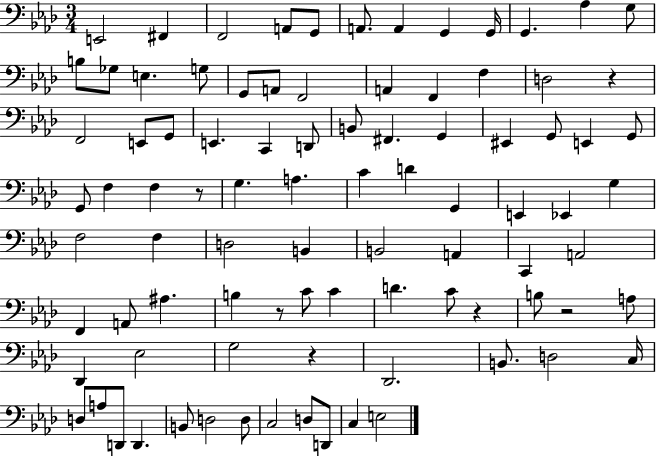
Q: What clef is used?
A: bass